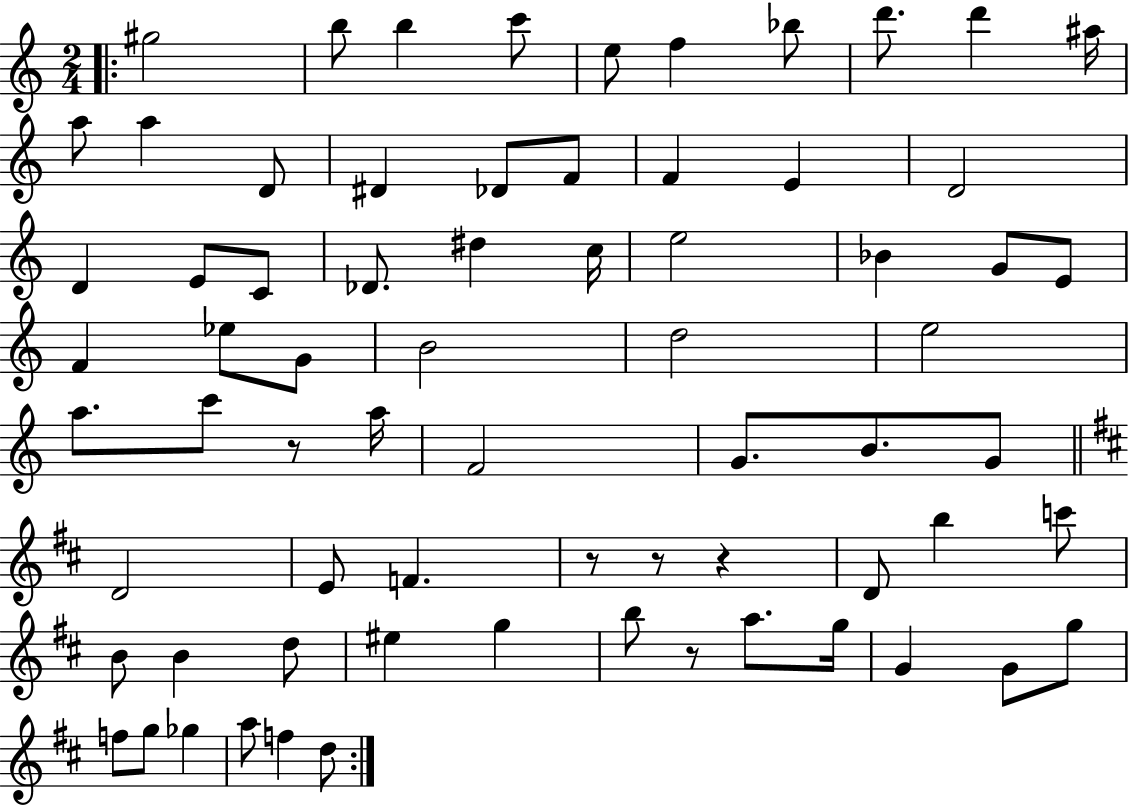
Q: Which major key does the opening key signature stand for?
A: C major